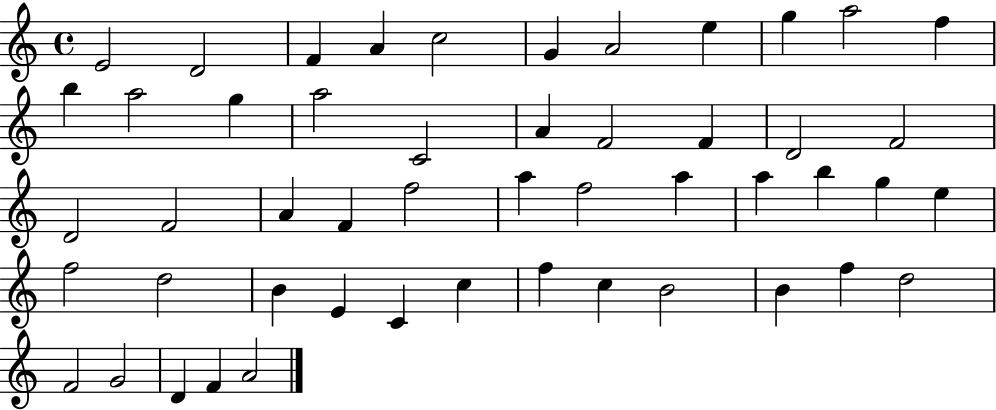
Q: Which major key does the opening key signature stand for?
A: C major